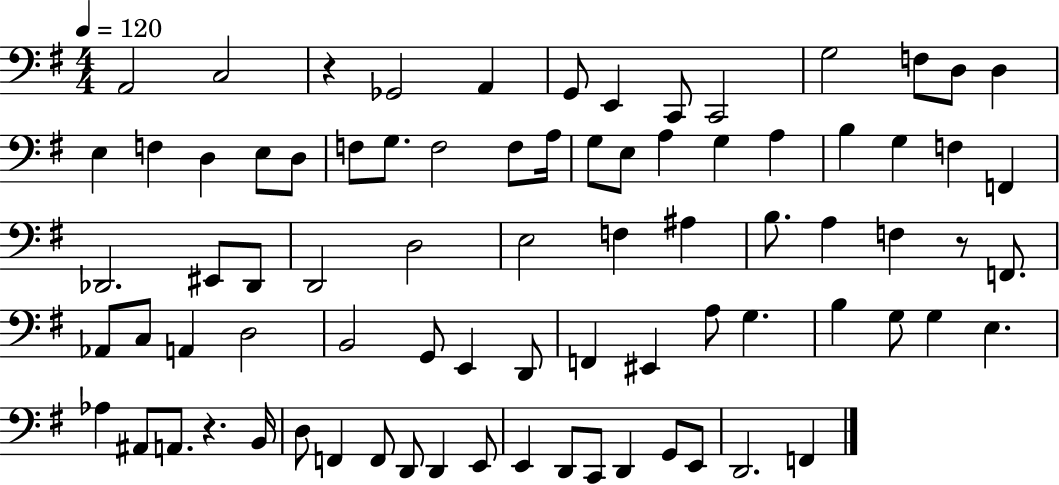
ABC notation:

X:1
T:
M:4/4
L:1/8
Q:1/4=120
K:G clef=bass
A,,4 C,4 | z2 _G,,4 A,,2 | G,, E,,2 C,, C,,4 | G,4 =F, D, D,2 |
E,2 =F,2 D,2 E, D, | =F, G,3/2 =F,4 =F, A,/2 | G, E, A,2 G,2 A,2 | B,2 G,2 =F,2 =F,,2 |
_D,,6 ^E,, _D,, | D,,4 D,4 | E,4 =F,2 ^A,2 | B,3/2 A,2 =F,2 z =F,,3/2 |
_A,, C, =A,,2 D,4 | B,,4 G,, E,,2 D,, | =F,,2 ^E,,2 A, G,3 | B,2 G, G,2 E,3 |
_A,2 ^A,, =A,,3/2 z3 B,,/2 | D, =F,,2 =F,, D,, D,,2 E,, | E,,2 D,, C,, D,,2 G,, E,, | D,,6 =F,,2 |]